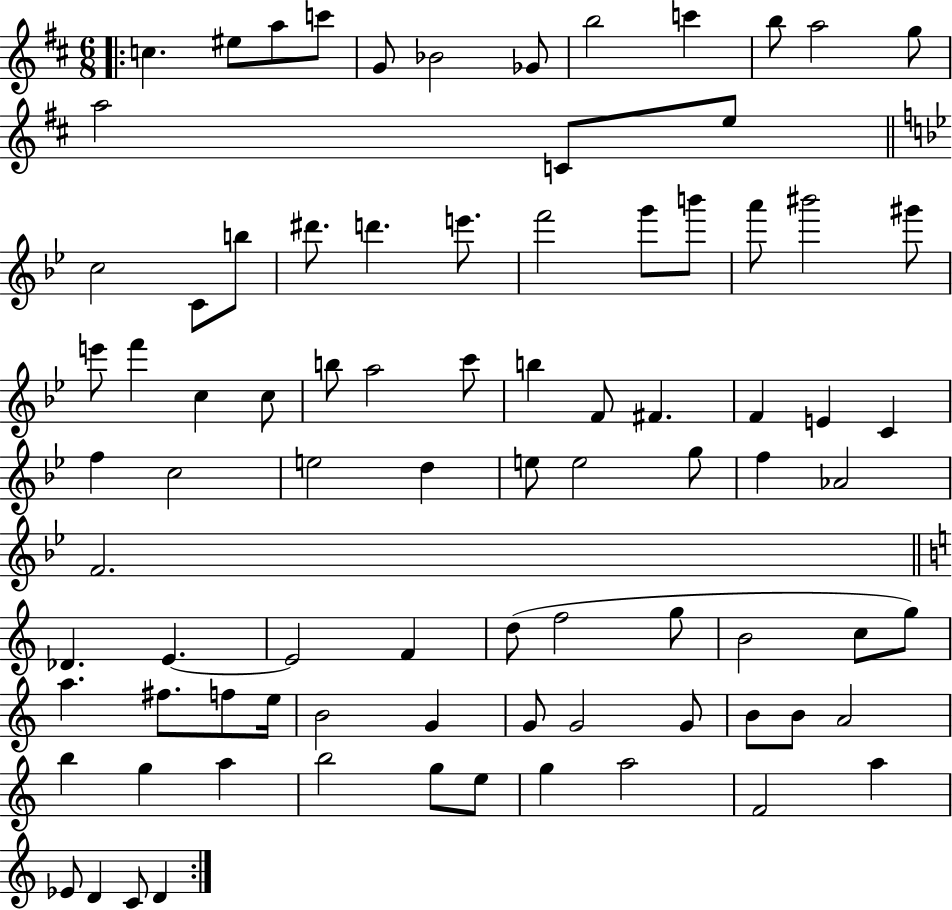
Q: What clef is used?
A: treble